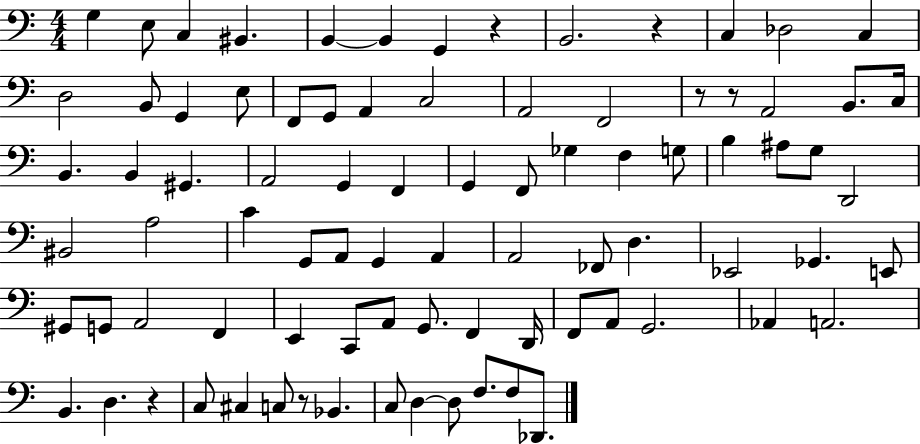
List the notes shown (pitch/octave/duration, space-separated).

G3/q E3/e C3/q B#2/q. B2/q B2/q G2/q R/q B2/h. R/q C3/q Db3/h C3/q D3/h B2/e G2/q E3/e F2/e G2/e A2/q C3/h A2/h F2/h R/e R/e A2/h B2/e. C3/s B2/q. B2/q G#2/q. A2/h G2/q F2/q G2/q F2/e Gb3/q F3/q G3/e B3/q A#3/e G3/e D2/h B#2/h A3/h C4/q G2/e A2/e G2/q A2/q A2/h Fb2/e D3/q. Eb2/h Gb2/q. E2/e G#2/e G2/e A2/h F2/q E2/q C2/e A2/e G2/e. F2/q D2/s F2/e A2/e G2/h. Ab2/q A2/h. B2/q. D3/q. R/q C3/e C#3/q C3/e R/e Bb2/q. C3/e D3/q D3/e F3/e. F3/e Db2/e.